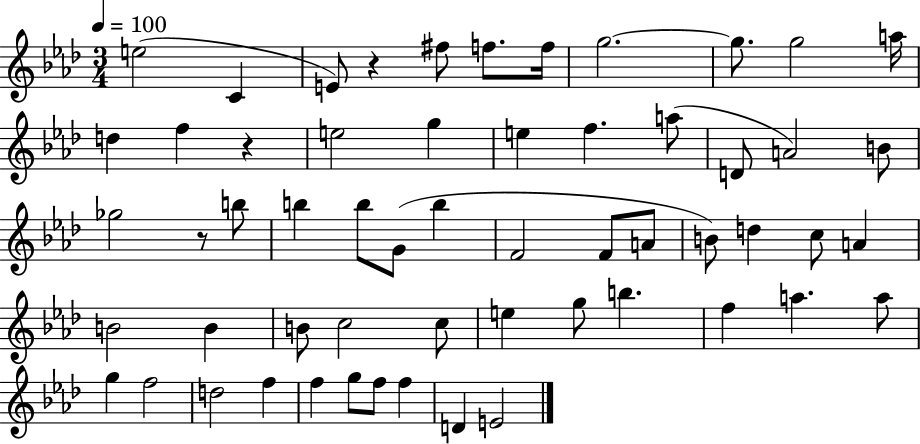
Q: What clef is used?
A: treble